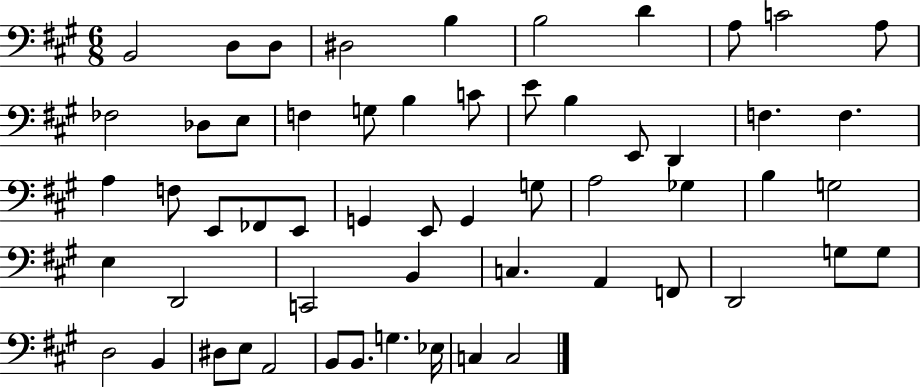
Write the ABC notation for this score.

X:1
T:
M:6/8
L:1/8
K:A clef=bass
B,,4 D, D, | ^D,4 B,2 | B,4 D2 | A, =C4 A, |
_F,4 _D, E, | =F,2 =G, B,2 =C | E B,2 E,, D,,2 | =F,3 =F,3 |
A,2 =F, E,, _F,, E,, | =G,,2 E,, =G,,2 =G, | A,4 _G,2 | B,2 =G,4 |
E,2 D,,4 | =C,,4 B,,2 | =C,3 A,,2 =F,, | D,,4 =G, =G, |
D,4 B,,2 | ^D, E, A,,4 | B,, B,,3/2 =G,3 _E,/2 | =C,2 =C,4 |]